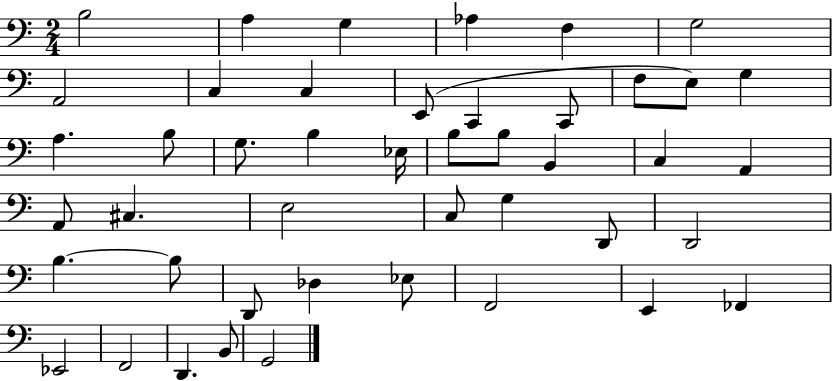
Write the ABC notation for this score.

X:1
T:
M:2/4
L:1/8
K:C clef=bass
B,4 | A,2 G,2 | _A,2 F,2 | G,4 |
A,,4 | C,2 C,2 | (E,, C,,2 C,, | F, E,) G,2 |
A,3 B, | G,3/2 B,2 _E,/2 | B, B, B,,2 | C,2 A,,2 |
A,, ^C,3 | E,4 | C, G,2 D,, | D,,4 |
B,3- B, | D,, _D,2 _E, | F,,4 | E,,2 _F,,2 |
_E,,4 | F,,4 | D,,3 B,, | G,,4 |]